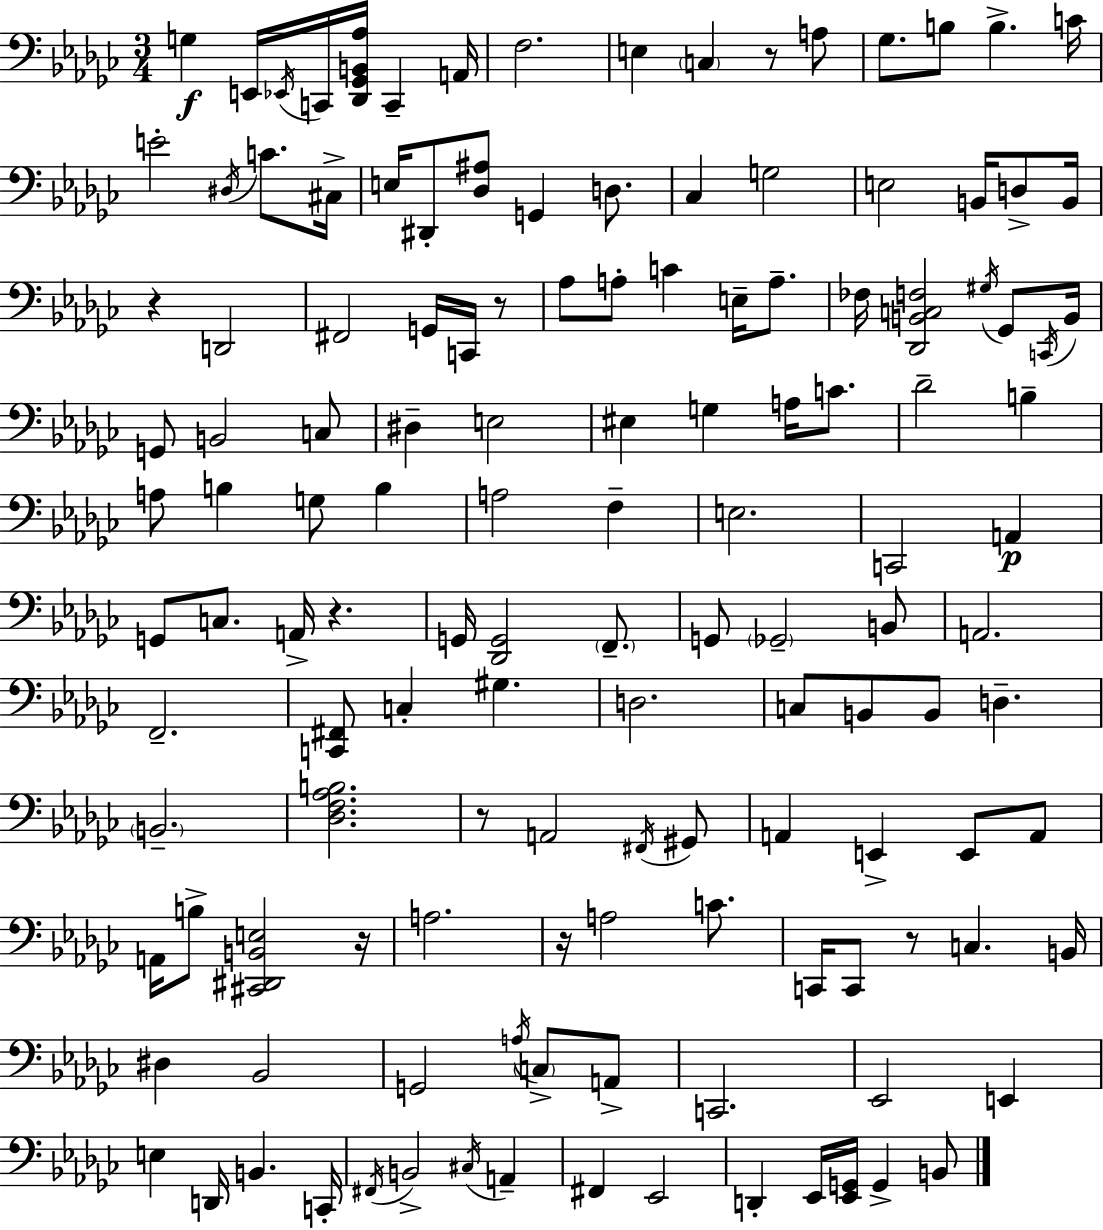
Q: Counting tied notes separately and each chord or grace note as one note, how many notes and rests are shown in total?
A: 135